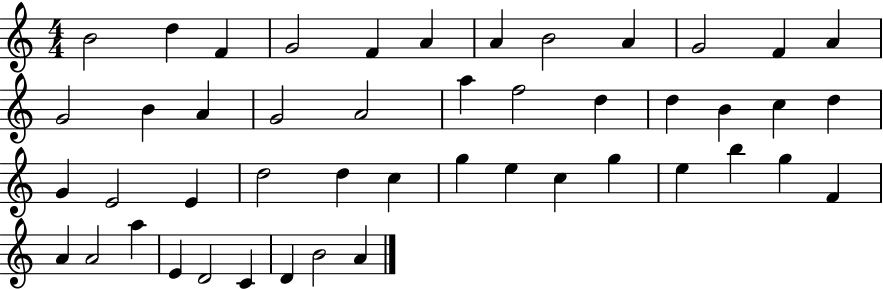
B4/h D5/q F4/q G4/h F4/q A4/q A4/q B4/h A4/q G4/h F4/q A4/q G4/h B4/q A4/q G4/h A4/h A5/q F5/h D5/q D5/q B4/q C5/q D5/q G4/q E4/h E4/q D5/h D5/q C5/q G5/q E5/q C5/q G5/q E5/q B5/q G5/q F4/q A4/q A4/h A5/q E4/q D4/h C4/q D4/q B4/h A4/q